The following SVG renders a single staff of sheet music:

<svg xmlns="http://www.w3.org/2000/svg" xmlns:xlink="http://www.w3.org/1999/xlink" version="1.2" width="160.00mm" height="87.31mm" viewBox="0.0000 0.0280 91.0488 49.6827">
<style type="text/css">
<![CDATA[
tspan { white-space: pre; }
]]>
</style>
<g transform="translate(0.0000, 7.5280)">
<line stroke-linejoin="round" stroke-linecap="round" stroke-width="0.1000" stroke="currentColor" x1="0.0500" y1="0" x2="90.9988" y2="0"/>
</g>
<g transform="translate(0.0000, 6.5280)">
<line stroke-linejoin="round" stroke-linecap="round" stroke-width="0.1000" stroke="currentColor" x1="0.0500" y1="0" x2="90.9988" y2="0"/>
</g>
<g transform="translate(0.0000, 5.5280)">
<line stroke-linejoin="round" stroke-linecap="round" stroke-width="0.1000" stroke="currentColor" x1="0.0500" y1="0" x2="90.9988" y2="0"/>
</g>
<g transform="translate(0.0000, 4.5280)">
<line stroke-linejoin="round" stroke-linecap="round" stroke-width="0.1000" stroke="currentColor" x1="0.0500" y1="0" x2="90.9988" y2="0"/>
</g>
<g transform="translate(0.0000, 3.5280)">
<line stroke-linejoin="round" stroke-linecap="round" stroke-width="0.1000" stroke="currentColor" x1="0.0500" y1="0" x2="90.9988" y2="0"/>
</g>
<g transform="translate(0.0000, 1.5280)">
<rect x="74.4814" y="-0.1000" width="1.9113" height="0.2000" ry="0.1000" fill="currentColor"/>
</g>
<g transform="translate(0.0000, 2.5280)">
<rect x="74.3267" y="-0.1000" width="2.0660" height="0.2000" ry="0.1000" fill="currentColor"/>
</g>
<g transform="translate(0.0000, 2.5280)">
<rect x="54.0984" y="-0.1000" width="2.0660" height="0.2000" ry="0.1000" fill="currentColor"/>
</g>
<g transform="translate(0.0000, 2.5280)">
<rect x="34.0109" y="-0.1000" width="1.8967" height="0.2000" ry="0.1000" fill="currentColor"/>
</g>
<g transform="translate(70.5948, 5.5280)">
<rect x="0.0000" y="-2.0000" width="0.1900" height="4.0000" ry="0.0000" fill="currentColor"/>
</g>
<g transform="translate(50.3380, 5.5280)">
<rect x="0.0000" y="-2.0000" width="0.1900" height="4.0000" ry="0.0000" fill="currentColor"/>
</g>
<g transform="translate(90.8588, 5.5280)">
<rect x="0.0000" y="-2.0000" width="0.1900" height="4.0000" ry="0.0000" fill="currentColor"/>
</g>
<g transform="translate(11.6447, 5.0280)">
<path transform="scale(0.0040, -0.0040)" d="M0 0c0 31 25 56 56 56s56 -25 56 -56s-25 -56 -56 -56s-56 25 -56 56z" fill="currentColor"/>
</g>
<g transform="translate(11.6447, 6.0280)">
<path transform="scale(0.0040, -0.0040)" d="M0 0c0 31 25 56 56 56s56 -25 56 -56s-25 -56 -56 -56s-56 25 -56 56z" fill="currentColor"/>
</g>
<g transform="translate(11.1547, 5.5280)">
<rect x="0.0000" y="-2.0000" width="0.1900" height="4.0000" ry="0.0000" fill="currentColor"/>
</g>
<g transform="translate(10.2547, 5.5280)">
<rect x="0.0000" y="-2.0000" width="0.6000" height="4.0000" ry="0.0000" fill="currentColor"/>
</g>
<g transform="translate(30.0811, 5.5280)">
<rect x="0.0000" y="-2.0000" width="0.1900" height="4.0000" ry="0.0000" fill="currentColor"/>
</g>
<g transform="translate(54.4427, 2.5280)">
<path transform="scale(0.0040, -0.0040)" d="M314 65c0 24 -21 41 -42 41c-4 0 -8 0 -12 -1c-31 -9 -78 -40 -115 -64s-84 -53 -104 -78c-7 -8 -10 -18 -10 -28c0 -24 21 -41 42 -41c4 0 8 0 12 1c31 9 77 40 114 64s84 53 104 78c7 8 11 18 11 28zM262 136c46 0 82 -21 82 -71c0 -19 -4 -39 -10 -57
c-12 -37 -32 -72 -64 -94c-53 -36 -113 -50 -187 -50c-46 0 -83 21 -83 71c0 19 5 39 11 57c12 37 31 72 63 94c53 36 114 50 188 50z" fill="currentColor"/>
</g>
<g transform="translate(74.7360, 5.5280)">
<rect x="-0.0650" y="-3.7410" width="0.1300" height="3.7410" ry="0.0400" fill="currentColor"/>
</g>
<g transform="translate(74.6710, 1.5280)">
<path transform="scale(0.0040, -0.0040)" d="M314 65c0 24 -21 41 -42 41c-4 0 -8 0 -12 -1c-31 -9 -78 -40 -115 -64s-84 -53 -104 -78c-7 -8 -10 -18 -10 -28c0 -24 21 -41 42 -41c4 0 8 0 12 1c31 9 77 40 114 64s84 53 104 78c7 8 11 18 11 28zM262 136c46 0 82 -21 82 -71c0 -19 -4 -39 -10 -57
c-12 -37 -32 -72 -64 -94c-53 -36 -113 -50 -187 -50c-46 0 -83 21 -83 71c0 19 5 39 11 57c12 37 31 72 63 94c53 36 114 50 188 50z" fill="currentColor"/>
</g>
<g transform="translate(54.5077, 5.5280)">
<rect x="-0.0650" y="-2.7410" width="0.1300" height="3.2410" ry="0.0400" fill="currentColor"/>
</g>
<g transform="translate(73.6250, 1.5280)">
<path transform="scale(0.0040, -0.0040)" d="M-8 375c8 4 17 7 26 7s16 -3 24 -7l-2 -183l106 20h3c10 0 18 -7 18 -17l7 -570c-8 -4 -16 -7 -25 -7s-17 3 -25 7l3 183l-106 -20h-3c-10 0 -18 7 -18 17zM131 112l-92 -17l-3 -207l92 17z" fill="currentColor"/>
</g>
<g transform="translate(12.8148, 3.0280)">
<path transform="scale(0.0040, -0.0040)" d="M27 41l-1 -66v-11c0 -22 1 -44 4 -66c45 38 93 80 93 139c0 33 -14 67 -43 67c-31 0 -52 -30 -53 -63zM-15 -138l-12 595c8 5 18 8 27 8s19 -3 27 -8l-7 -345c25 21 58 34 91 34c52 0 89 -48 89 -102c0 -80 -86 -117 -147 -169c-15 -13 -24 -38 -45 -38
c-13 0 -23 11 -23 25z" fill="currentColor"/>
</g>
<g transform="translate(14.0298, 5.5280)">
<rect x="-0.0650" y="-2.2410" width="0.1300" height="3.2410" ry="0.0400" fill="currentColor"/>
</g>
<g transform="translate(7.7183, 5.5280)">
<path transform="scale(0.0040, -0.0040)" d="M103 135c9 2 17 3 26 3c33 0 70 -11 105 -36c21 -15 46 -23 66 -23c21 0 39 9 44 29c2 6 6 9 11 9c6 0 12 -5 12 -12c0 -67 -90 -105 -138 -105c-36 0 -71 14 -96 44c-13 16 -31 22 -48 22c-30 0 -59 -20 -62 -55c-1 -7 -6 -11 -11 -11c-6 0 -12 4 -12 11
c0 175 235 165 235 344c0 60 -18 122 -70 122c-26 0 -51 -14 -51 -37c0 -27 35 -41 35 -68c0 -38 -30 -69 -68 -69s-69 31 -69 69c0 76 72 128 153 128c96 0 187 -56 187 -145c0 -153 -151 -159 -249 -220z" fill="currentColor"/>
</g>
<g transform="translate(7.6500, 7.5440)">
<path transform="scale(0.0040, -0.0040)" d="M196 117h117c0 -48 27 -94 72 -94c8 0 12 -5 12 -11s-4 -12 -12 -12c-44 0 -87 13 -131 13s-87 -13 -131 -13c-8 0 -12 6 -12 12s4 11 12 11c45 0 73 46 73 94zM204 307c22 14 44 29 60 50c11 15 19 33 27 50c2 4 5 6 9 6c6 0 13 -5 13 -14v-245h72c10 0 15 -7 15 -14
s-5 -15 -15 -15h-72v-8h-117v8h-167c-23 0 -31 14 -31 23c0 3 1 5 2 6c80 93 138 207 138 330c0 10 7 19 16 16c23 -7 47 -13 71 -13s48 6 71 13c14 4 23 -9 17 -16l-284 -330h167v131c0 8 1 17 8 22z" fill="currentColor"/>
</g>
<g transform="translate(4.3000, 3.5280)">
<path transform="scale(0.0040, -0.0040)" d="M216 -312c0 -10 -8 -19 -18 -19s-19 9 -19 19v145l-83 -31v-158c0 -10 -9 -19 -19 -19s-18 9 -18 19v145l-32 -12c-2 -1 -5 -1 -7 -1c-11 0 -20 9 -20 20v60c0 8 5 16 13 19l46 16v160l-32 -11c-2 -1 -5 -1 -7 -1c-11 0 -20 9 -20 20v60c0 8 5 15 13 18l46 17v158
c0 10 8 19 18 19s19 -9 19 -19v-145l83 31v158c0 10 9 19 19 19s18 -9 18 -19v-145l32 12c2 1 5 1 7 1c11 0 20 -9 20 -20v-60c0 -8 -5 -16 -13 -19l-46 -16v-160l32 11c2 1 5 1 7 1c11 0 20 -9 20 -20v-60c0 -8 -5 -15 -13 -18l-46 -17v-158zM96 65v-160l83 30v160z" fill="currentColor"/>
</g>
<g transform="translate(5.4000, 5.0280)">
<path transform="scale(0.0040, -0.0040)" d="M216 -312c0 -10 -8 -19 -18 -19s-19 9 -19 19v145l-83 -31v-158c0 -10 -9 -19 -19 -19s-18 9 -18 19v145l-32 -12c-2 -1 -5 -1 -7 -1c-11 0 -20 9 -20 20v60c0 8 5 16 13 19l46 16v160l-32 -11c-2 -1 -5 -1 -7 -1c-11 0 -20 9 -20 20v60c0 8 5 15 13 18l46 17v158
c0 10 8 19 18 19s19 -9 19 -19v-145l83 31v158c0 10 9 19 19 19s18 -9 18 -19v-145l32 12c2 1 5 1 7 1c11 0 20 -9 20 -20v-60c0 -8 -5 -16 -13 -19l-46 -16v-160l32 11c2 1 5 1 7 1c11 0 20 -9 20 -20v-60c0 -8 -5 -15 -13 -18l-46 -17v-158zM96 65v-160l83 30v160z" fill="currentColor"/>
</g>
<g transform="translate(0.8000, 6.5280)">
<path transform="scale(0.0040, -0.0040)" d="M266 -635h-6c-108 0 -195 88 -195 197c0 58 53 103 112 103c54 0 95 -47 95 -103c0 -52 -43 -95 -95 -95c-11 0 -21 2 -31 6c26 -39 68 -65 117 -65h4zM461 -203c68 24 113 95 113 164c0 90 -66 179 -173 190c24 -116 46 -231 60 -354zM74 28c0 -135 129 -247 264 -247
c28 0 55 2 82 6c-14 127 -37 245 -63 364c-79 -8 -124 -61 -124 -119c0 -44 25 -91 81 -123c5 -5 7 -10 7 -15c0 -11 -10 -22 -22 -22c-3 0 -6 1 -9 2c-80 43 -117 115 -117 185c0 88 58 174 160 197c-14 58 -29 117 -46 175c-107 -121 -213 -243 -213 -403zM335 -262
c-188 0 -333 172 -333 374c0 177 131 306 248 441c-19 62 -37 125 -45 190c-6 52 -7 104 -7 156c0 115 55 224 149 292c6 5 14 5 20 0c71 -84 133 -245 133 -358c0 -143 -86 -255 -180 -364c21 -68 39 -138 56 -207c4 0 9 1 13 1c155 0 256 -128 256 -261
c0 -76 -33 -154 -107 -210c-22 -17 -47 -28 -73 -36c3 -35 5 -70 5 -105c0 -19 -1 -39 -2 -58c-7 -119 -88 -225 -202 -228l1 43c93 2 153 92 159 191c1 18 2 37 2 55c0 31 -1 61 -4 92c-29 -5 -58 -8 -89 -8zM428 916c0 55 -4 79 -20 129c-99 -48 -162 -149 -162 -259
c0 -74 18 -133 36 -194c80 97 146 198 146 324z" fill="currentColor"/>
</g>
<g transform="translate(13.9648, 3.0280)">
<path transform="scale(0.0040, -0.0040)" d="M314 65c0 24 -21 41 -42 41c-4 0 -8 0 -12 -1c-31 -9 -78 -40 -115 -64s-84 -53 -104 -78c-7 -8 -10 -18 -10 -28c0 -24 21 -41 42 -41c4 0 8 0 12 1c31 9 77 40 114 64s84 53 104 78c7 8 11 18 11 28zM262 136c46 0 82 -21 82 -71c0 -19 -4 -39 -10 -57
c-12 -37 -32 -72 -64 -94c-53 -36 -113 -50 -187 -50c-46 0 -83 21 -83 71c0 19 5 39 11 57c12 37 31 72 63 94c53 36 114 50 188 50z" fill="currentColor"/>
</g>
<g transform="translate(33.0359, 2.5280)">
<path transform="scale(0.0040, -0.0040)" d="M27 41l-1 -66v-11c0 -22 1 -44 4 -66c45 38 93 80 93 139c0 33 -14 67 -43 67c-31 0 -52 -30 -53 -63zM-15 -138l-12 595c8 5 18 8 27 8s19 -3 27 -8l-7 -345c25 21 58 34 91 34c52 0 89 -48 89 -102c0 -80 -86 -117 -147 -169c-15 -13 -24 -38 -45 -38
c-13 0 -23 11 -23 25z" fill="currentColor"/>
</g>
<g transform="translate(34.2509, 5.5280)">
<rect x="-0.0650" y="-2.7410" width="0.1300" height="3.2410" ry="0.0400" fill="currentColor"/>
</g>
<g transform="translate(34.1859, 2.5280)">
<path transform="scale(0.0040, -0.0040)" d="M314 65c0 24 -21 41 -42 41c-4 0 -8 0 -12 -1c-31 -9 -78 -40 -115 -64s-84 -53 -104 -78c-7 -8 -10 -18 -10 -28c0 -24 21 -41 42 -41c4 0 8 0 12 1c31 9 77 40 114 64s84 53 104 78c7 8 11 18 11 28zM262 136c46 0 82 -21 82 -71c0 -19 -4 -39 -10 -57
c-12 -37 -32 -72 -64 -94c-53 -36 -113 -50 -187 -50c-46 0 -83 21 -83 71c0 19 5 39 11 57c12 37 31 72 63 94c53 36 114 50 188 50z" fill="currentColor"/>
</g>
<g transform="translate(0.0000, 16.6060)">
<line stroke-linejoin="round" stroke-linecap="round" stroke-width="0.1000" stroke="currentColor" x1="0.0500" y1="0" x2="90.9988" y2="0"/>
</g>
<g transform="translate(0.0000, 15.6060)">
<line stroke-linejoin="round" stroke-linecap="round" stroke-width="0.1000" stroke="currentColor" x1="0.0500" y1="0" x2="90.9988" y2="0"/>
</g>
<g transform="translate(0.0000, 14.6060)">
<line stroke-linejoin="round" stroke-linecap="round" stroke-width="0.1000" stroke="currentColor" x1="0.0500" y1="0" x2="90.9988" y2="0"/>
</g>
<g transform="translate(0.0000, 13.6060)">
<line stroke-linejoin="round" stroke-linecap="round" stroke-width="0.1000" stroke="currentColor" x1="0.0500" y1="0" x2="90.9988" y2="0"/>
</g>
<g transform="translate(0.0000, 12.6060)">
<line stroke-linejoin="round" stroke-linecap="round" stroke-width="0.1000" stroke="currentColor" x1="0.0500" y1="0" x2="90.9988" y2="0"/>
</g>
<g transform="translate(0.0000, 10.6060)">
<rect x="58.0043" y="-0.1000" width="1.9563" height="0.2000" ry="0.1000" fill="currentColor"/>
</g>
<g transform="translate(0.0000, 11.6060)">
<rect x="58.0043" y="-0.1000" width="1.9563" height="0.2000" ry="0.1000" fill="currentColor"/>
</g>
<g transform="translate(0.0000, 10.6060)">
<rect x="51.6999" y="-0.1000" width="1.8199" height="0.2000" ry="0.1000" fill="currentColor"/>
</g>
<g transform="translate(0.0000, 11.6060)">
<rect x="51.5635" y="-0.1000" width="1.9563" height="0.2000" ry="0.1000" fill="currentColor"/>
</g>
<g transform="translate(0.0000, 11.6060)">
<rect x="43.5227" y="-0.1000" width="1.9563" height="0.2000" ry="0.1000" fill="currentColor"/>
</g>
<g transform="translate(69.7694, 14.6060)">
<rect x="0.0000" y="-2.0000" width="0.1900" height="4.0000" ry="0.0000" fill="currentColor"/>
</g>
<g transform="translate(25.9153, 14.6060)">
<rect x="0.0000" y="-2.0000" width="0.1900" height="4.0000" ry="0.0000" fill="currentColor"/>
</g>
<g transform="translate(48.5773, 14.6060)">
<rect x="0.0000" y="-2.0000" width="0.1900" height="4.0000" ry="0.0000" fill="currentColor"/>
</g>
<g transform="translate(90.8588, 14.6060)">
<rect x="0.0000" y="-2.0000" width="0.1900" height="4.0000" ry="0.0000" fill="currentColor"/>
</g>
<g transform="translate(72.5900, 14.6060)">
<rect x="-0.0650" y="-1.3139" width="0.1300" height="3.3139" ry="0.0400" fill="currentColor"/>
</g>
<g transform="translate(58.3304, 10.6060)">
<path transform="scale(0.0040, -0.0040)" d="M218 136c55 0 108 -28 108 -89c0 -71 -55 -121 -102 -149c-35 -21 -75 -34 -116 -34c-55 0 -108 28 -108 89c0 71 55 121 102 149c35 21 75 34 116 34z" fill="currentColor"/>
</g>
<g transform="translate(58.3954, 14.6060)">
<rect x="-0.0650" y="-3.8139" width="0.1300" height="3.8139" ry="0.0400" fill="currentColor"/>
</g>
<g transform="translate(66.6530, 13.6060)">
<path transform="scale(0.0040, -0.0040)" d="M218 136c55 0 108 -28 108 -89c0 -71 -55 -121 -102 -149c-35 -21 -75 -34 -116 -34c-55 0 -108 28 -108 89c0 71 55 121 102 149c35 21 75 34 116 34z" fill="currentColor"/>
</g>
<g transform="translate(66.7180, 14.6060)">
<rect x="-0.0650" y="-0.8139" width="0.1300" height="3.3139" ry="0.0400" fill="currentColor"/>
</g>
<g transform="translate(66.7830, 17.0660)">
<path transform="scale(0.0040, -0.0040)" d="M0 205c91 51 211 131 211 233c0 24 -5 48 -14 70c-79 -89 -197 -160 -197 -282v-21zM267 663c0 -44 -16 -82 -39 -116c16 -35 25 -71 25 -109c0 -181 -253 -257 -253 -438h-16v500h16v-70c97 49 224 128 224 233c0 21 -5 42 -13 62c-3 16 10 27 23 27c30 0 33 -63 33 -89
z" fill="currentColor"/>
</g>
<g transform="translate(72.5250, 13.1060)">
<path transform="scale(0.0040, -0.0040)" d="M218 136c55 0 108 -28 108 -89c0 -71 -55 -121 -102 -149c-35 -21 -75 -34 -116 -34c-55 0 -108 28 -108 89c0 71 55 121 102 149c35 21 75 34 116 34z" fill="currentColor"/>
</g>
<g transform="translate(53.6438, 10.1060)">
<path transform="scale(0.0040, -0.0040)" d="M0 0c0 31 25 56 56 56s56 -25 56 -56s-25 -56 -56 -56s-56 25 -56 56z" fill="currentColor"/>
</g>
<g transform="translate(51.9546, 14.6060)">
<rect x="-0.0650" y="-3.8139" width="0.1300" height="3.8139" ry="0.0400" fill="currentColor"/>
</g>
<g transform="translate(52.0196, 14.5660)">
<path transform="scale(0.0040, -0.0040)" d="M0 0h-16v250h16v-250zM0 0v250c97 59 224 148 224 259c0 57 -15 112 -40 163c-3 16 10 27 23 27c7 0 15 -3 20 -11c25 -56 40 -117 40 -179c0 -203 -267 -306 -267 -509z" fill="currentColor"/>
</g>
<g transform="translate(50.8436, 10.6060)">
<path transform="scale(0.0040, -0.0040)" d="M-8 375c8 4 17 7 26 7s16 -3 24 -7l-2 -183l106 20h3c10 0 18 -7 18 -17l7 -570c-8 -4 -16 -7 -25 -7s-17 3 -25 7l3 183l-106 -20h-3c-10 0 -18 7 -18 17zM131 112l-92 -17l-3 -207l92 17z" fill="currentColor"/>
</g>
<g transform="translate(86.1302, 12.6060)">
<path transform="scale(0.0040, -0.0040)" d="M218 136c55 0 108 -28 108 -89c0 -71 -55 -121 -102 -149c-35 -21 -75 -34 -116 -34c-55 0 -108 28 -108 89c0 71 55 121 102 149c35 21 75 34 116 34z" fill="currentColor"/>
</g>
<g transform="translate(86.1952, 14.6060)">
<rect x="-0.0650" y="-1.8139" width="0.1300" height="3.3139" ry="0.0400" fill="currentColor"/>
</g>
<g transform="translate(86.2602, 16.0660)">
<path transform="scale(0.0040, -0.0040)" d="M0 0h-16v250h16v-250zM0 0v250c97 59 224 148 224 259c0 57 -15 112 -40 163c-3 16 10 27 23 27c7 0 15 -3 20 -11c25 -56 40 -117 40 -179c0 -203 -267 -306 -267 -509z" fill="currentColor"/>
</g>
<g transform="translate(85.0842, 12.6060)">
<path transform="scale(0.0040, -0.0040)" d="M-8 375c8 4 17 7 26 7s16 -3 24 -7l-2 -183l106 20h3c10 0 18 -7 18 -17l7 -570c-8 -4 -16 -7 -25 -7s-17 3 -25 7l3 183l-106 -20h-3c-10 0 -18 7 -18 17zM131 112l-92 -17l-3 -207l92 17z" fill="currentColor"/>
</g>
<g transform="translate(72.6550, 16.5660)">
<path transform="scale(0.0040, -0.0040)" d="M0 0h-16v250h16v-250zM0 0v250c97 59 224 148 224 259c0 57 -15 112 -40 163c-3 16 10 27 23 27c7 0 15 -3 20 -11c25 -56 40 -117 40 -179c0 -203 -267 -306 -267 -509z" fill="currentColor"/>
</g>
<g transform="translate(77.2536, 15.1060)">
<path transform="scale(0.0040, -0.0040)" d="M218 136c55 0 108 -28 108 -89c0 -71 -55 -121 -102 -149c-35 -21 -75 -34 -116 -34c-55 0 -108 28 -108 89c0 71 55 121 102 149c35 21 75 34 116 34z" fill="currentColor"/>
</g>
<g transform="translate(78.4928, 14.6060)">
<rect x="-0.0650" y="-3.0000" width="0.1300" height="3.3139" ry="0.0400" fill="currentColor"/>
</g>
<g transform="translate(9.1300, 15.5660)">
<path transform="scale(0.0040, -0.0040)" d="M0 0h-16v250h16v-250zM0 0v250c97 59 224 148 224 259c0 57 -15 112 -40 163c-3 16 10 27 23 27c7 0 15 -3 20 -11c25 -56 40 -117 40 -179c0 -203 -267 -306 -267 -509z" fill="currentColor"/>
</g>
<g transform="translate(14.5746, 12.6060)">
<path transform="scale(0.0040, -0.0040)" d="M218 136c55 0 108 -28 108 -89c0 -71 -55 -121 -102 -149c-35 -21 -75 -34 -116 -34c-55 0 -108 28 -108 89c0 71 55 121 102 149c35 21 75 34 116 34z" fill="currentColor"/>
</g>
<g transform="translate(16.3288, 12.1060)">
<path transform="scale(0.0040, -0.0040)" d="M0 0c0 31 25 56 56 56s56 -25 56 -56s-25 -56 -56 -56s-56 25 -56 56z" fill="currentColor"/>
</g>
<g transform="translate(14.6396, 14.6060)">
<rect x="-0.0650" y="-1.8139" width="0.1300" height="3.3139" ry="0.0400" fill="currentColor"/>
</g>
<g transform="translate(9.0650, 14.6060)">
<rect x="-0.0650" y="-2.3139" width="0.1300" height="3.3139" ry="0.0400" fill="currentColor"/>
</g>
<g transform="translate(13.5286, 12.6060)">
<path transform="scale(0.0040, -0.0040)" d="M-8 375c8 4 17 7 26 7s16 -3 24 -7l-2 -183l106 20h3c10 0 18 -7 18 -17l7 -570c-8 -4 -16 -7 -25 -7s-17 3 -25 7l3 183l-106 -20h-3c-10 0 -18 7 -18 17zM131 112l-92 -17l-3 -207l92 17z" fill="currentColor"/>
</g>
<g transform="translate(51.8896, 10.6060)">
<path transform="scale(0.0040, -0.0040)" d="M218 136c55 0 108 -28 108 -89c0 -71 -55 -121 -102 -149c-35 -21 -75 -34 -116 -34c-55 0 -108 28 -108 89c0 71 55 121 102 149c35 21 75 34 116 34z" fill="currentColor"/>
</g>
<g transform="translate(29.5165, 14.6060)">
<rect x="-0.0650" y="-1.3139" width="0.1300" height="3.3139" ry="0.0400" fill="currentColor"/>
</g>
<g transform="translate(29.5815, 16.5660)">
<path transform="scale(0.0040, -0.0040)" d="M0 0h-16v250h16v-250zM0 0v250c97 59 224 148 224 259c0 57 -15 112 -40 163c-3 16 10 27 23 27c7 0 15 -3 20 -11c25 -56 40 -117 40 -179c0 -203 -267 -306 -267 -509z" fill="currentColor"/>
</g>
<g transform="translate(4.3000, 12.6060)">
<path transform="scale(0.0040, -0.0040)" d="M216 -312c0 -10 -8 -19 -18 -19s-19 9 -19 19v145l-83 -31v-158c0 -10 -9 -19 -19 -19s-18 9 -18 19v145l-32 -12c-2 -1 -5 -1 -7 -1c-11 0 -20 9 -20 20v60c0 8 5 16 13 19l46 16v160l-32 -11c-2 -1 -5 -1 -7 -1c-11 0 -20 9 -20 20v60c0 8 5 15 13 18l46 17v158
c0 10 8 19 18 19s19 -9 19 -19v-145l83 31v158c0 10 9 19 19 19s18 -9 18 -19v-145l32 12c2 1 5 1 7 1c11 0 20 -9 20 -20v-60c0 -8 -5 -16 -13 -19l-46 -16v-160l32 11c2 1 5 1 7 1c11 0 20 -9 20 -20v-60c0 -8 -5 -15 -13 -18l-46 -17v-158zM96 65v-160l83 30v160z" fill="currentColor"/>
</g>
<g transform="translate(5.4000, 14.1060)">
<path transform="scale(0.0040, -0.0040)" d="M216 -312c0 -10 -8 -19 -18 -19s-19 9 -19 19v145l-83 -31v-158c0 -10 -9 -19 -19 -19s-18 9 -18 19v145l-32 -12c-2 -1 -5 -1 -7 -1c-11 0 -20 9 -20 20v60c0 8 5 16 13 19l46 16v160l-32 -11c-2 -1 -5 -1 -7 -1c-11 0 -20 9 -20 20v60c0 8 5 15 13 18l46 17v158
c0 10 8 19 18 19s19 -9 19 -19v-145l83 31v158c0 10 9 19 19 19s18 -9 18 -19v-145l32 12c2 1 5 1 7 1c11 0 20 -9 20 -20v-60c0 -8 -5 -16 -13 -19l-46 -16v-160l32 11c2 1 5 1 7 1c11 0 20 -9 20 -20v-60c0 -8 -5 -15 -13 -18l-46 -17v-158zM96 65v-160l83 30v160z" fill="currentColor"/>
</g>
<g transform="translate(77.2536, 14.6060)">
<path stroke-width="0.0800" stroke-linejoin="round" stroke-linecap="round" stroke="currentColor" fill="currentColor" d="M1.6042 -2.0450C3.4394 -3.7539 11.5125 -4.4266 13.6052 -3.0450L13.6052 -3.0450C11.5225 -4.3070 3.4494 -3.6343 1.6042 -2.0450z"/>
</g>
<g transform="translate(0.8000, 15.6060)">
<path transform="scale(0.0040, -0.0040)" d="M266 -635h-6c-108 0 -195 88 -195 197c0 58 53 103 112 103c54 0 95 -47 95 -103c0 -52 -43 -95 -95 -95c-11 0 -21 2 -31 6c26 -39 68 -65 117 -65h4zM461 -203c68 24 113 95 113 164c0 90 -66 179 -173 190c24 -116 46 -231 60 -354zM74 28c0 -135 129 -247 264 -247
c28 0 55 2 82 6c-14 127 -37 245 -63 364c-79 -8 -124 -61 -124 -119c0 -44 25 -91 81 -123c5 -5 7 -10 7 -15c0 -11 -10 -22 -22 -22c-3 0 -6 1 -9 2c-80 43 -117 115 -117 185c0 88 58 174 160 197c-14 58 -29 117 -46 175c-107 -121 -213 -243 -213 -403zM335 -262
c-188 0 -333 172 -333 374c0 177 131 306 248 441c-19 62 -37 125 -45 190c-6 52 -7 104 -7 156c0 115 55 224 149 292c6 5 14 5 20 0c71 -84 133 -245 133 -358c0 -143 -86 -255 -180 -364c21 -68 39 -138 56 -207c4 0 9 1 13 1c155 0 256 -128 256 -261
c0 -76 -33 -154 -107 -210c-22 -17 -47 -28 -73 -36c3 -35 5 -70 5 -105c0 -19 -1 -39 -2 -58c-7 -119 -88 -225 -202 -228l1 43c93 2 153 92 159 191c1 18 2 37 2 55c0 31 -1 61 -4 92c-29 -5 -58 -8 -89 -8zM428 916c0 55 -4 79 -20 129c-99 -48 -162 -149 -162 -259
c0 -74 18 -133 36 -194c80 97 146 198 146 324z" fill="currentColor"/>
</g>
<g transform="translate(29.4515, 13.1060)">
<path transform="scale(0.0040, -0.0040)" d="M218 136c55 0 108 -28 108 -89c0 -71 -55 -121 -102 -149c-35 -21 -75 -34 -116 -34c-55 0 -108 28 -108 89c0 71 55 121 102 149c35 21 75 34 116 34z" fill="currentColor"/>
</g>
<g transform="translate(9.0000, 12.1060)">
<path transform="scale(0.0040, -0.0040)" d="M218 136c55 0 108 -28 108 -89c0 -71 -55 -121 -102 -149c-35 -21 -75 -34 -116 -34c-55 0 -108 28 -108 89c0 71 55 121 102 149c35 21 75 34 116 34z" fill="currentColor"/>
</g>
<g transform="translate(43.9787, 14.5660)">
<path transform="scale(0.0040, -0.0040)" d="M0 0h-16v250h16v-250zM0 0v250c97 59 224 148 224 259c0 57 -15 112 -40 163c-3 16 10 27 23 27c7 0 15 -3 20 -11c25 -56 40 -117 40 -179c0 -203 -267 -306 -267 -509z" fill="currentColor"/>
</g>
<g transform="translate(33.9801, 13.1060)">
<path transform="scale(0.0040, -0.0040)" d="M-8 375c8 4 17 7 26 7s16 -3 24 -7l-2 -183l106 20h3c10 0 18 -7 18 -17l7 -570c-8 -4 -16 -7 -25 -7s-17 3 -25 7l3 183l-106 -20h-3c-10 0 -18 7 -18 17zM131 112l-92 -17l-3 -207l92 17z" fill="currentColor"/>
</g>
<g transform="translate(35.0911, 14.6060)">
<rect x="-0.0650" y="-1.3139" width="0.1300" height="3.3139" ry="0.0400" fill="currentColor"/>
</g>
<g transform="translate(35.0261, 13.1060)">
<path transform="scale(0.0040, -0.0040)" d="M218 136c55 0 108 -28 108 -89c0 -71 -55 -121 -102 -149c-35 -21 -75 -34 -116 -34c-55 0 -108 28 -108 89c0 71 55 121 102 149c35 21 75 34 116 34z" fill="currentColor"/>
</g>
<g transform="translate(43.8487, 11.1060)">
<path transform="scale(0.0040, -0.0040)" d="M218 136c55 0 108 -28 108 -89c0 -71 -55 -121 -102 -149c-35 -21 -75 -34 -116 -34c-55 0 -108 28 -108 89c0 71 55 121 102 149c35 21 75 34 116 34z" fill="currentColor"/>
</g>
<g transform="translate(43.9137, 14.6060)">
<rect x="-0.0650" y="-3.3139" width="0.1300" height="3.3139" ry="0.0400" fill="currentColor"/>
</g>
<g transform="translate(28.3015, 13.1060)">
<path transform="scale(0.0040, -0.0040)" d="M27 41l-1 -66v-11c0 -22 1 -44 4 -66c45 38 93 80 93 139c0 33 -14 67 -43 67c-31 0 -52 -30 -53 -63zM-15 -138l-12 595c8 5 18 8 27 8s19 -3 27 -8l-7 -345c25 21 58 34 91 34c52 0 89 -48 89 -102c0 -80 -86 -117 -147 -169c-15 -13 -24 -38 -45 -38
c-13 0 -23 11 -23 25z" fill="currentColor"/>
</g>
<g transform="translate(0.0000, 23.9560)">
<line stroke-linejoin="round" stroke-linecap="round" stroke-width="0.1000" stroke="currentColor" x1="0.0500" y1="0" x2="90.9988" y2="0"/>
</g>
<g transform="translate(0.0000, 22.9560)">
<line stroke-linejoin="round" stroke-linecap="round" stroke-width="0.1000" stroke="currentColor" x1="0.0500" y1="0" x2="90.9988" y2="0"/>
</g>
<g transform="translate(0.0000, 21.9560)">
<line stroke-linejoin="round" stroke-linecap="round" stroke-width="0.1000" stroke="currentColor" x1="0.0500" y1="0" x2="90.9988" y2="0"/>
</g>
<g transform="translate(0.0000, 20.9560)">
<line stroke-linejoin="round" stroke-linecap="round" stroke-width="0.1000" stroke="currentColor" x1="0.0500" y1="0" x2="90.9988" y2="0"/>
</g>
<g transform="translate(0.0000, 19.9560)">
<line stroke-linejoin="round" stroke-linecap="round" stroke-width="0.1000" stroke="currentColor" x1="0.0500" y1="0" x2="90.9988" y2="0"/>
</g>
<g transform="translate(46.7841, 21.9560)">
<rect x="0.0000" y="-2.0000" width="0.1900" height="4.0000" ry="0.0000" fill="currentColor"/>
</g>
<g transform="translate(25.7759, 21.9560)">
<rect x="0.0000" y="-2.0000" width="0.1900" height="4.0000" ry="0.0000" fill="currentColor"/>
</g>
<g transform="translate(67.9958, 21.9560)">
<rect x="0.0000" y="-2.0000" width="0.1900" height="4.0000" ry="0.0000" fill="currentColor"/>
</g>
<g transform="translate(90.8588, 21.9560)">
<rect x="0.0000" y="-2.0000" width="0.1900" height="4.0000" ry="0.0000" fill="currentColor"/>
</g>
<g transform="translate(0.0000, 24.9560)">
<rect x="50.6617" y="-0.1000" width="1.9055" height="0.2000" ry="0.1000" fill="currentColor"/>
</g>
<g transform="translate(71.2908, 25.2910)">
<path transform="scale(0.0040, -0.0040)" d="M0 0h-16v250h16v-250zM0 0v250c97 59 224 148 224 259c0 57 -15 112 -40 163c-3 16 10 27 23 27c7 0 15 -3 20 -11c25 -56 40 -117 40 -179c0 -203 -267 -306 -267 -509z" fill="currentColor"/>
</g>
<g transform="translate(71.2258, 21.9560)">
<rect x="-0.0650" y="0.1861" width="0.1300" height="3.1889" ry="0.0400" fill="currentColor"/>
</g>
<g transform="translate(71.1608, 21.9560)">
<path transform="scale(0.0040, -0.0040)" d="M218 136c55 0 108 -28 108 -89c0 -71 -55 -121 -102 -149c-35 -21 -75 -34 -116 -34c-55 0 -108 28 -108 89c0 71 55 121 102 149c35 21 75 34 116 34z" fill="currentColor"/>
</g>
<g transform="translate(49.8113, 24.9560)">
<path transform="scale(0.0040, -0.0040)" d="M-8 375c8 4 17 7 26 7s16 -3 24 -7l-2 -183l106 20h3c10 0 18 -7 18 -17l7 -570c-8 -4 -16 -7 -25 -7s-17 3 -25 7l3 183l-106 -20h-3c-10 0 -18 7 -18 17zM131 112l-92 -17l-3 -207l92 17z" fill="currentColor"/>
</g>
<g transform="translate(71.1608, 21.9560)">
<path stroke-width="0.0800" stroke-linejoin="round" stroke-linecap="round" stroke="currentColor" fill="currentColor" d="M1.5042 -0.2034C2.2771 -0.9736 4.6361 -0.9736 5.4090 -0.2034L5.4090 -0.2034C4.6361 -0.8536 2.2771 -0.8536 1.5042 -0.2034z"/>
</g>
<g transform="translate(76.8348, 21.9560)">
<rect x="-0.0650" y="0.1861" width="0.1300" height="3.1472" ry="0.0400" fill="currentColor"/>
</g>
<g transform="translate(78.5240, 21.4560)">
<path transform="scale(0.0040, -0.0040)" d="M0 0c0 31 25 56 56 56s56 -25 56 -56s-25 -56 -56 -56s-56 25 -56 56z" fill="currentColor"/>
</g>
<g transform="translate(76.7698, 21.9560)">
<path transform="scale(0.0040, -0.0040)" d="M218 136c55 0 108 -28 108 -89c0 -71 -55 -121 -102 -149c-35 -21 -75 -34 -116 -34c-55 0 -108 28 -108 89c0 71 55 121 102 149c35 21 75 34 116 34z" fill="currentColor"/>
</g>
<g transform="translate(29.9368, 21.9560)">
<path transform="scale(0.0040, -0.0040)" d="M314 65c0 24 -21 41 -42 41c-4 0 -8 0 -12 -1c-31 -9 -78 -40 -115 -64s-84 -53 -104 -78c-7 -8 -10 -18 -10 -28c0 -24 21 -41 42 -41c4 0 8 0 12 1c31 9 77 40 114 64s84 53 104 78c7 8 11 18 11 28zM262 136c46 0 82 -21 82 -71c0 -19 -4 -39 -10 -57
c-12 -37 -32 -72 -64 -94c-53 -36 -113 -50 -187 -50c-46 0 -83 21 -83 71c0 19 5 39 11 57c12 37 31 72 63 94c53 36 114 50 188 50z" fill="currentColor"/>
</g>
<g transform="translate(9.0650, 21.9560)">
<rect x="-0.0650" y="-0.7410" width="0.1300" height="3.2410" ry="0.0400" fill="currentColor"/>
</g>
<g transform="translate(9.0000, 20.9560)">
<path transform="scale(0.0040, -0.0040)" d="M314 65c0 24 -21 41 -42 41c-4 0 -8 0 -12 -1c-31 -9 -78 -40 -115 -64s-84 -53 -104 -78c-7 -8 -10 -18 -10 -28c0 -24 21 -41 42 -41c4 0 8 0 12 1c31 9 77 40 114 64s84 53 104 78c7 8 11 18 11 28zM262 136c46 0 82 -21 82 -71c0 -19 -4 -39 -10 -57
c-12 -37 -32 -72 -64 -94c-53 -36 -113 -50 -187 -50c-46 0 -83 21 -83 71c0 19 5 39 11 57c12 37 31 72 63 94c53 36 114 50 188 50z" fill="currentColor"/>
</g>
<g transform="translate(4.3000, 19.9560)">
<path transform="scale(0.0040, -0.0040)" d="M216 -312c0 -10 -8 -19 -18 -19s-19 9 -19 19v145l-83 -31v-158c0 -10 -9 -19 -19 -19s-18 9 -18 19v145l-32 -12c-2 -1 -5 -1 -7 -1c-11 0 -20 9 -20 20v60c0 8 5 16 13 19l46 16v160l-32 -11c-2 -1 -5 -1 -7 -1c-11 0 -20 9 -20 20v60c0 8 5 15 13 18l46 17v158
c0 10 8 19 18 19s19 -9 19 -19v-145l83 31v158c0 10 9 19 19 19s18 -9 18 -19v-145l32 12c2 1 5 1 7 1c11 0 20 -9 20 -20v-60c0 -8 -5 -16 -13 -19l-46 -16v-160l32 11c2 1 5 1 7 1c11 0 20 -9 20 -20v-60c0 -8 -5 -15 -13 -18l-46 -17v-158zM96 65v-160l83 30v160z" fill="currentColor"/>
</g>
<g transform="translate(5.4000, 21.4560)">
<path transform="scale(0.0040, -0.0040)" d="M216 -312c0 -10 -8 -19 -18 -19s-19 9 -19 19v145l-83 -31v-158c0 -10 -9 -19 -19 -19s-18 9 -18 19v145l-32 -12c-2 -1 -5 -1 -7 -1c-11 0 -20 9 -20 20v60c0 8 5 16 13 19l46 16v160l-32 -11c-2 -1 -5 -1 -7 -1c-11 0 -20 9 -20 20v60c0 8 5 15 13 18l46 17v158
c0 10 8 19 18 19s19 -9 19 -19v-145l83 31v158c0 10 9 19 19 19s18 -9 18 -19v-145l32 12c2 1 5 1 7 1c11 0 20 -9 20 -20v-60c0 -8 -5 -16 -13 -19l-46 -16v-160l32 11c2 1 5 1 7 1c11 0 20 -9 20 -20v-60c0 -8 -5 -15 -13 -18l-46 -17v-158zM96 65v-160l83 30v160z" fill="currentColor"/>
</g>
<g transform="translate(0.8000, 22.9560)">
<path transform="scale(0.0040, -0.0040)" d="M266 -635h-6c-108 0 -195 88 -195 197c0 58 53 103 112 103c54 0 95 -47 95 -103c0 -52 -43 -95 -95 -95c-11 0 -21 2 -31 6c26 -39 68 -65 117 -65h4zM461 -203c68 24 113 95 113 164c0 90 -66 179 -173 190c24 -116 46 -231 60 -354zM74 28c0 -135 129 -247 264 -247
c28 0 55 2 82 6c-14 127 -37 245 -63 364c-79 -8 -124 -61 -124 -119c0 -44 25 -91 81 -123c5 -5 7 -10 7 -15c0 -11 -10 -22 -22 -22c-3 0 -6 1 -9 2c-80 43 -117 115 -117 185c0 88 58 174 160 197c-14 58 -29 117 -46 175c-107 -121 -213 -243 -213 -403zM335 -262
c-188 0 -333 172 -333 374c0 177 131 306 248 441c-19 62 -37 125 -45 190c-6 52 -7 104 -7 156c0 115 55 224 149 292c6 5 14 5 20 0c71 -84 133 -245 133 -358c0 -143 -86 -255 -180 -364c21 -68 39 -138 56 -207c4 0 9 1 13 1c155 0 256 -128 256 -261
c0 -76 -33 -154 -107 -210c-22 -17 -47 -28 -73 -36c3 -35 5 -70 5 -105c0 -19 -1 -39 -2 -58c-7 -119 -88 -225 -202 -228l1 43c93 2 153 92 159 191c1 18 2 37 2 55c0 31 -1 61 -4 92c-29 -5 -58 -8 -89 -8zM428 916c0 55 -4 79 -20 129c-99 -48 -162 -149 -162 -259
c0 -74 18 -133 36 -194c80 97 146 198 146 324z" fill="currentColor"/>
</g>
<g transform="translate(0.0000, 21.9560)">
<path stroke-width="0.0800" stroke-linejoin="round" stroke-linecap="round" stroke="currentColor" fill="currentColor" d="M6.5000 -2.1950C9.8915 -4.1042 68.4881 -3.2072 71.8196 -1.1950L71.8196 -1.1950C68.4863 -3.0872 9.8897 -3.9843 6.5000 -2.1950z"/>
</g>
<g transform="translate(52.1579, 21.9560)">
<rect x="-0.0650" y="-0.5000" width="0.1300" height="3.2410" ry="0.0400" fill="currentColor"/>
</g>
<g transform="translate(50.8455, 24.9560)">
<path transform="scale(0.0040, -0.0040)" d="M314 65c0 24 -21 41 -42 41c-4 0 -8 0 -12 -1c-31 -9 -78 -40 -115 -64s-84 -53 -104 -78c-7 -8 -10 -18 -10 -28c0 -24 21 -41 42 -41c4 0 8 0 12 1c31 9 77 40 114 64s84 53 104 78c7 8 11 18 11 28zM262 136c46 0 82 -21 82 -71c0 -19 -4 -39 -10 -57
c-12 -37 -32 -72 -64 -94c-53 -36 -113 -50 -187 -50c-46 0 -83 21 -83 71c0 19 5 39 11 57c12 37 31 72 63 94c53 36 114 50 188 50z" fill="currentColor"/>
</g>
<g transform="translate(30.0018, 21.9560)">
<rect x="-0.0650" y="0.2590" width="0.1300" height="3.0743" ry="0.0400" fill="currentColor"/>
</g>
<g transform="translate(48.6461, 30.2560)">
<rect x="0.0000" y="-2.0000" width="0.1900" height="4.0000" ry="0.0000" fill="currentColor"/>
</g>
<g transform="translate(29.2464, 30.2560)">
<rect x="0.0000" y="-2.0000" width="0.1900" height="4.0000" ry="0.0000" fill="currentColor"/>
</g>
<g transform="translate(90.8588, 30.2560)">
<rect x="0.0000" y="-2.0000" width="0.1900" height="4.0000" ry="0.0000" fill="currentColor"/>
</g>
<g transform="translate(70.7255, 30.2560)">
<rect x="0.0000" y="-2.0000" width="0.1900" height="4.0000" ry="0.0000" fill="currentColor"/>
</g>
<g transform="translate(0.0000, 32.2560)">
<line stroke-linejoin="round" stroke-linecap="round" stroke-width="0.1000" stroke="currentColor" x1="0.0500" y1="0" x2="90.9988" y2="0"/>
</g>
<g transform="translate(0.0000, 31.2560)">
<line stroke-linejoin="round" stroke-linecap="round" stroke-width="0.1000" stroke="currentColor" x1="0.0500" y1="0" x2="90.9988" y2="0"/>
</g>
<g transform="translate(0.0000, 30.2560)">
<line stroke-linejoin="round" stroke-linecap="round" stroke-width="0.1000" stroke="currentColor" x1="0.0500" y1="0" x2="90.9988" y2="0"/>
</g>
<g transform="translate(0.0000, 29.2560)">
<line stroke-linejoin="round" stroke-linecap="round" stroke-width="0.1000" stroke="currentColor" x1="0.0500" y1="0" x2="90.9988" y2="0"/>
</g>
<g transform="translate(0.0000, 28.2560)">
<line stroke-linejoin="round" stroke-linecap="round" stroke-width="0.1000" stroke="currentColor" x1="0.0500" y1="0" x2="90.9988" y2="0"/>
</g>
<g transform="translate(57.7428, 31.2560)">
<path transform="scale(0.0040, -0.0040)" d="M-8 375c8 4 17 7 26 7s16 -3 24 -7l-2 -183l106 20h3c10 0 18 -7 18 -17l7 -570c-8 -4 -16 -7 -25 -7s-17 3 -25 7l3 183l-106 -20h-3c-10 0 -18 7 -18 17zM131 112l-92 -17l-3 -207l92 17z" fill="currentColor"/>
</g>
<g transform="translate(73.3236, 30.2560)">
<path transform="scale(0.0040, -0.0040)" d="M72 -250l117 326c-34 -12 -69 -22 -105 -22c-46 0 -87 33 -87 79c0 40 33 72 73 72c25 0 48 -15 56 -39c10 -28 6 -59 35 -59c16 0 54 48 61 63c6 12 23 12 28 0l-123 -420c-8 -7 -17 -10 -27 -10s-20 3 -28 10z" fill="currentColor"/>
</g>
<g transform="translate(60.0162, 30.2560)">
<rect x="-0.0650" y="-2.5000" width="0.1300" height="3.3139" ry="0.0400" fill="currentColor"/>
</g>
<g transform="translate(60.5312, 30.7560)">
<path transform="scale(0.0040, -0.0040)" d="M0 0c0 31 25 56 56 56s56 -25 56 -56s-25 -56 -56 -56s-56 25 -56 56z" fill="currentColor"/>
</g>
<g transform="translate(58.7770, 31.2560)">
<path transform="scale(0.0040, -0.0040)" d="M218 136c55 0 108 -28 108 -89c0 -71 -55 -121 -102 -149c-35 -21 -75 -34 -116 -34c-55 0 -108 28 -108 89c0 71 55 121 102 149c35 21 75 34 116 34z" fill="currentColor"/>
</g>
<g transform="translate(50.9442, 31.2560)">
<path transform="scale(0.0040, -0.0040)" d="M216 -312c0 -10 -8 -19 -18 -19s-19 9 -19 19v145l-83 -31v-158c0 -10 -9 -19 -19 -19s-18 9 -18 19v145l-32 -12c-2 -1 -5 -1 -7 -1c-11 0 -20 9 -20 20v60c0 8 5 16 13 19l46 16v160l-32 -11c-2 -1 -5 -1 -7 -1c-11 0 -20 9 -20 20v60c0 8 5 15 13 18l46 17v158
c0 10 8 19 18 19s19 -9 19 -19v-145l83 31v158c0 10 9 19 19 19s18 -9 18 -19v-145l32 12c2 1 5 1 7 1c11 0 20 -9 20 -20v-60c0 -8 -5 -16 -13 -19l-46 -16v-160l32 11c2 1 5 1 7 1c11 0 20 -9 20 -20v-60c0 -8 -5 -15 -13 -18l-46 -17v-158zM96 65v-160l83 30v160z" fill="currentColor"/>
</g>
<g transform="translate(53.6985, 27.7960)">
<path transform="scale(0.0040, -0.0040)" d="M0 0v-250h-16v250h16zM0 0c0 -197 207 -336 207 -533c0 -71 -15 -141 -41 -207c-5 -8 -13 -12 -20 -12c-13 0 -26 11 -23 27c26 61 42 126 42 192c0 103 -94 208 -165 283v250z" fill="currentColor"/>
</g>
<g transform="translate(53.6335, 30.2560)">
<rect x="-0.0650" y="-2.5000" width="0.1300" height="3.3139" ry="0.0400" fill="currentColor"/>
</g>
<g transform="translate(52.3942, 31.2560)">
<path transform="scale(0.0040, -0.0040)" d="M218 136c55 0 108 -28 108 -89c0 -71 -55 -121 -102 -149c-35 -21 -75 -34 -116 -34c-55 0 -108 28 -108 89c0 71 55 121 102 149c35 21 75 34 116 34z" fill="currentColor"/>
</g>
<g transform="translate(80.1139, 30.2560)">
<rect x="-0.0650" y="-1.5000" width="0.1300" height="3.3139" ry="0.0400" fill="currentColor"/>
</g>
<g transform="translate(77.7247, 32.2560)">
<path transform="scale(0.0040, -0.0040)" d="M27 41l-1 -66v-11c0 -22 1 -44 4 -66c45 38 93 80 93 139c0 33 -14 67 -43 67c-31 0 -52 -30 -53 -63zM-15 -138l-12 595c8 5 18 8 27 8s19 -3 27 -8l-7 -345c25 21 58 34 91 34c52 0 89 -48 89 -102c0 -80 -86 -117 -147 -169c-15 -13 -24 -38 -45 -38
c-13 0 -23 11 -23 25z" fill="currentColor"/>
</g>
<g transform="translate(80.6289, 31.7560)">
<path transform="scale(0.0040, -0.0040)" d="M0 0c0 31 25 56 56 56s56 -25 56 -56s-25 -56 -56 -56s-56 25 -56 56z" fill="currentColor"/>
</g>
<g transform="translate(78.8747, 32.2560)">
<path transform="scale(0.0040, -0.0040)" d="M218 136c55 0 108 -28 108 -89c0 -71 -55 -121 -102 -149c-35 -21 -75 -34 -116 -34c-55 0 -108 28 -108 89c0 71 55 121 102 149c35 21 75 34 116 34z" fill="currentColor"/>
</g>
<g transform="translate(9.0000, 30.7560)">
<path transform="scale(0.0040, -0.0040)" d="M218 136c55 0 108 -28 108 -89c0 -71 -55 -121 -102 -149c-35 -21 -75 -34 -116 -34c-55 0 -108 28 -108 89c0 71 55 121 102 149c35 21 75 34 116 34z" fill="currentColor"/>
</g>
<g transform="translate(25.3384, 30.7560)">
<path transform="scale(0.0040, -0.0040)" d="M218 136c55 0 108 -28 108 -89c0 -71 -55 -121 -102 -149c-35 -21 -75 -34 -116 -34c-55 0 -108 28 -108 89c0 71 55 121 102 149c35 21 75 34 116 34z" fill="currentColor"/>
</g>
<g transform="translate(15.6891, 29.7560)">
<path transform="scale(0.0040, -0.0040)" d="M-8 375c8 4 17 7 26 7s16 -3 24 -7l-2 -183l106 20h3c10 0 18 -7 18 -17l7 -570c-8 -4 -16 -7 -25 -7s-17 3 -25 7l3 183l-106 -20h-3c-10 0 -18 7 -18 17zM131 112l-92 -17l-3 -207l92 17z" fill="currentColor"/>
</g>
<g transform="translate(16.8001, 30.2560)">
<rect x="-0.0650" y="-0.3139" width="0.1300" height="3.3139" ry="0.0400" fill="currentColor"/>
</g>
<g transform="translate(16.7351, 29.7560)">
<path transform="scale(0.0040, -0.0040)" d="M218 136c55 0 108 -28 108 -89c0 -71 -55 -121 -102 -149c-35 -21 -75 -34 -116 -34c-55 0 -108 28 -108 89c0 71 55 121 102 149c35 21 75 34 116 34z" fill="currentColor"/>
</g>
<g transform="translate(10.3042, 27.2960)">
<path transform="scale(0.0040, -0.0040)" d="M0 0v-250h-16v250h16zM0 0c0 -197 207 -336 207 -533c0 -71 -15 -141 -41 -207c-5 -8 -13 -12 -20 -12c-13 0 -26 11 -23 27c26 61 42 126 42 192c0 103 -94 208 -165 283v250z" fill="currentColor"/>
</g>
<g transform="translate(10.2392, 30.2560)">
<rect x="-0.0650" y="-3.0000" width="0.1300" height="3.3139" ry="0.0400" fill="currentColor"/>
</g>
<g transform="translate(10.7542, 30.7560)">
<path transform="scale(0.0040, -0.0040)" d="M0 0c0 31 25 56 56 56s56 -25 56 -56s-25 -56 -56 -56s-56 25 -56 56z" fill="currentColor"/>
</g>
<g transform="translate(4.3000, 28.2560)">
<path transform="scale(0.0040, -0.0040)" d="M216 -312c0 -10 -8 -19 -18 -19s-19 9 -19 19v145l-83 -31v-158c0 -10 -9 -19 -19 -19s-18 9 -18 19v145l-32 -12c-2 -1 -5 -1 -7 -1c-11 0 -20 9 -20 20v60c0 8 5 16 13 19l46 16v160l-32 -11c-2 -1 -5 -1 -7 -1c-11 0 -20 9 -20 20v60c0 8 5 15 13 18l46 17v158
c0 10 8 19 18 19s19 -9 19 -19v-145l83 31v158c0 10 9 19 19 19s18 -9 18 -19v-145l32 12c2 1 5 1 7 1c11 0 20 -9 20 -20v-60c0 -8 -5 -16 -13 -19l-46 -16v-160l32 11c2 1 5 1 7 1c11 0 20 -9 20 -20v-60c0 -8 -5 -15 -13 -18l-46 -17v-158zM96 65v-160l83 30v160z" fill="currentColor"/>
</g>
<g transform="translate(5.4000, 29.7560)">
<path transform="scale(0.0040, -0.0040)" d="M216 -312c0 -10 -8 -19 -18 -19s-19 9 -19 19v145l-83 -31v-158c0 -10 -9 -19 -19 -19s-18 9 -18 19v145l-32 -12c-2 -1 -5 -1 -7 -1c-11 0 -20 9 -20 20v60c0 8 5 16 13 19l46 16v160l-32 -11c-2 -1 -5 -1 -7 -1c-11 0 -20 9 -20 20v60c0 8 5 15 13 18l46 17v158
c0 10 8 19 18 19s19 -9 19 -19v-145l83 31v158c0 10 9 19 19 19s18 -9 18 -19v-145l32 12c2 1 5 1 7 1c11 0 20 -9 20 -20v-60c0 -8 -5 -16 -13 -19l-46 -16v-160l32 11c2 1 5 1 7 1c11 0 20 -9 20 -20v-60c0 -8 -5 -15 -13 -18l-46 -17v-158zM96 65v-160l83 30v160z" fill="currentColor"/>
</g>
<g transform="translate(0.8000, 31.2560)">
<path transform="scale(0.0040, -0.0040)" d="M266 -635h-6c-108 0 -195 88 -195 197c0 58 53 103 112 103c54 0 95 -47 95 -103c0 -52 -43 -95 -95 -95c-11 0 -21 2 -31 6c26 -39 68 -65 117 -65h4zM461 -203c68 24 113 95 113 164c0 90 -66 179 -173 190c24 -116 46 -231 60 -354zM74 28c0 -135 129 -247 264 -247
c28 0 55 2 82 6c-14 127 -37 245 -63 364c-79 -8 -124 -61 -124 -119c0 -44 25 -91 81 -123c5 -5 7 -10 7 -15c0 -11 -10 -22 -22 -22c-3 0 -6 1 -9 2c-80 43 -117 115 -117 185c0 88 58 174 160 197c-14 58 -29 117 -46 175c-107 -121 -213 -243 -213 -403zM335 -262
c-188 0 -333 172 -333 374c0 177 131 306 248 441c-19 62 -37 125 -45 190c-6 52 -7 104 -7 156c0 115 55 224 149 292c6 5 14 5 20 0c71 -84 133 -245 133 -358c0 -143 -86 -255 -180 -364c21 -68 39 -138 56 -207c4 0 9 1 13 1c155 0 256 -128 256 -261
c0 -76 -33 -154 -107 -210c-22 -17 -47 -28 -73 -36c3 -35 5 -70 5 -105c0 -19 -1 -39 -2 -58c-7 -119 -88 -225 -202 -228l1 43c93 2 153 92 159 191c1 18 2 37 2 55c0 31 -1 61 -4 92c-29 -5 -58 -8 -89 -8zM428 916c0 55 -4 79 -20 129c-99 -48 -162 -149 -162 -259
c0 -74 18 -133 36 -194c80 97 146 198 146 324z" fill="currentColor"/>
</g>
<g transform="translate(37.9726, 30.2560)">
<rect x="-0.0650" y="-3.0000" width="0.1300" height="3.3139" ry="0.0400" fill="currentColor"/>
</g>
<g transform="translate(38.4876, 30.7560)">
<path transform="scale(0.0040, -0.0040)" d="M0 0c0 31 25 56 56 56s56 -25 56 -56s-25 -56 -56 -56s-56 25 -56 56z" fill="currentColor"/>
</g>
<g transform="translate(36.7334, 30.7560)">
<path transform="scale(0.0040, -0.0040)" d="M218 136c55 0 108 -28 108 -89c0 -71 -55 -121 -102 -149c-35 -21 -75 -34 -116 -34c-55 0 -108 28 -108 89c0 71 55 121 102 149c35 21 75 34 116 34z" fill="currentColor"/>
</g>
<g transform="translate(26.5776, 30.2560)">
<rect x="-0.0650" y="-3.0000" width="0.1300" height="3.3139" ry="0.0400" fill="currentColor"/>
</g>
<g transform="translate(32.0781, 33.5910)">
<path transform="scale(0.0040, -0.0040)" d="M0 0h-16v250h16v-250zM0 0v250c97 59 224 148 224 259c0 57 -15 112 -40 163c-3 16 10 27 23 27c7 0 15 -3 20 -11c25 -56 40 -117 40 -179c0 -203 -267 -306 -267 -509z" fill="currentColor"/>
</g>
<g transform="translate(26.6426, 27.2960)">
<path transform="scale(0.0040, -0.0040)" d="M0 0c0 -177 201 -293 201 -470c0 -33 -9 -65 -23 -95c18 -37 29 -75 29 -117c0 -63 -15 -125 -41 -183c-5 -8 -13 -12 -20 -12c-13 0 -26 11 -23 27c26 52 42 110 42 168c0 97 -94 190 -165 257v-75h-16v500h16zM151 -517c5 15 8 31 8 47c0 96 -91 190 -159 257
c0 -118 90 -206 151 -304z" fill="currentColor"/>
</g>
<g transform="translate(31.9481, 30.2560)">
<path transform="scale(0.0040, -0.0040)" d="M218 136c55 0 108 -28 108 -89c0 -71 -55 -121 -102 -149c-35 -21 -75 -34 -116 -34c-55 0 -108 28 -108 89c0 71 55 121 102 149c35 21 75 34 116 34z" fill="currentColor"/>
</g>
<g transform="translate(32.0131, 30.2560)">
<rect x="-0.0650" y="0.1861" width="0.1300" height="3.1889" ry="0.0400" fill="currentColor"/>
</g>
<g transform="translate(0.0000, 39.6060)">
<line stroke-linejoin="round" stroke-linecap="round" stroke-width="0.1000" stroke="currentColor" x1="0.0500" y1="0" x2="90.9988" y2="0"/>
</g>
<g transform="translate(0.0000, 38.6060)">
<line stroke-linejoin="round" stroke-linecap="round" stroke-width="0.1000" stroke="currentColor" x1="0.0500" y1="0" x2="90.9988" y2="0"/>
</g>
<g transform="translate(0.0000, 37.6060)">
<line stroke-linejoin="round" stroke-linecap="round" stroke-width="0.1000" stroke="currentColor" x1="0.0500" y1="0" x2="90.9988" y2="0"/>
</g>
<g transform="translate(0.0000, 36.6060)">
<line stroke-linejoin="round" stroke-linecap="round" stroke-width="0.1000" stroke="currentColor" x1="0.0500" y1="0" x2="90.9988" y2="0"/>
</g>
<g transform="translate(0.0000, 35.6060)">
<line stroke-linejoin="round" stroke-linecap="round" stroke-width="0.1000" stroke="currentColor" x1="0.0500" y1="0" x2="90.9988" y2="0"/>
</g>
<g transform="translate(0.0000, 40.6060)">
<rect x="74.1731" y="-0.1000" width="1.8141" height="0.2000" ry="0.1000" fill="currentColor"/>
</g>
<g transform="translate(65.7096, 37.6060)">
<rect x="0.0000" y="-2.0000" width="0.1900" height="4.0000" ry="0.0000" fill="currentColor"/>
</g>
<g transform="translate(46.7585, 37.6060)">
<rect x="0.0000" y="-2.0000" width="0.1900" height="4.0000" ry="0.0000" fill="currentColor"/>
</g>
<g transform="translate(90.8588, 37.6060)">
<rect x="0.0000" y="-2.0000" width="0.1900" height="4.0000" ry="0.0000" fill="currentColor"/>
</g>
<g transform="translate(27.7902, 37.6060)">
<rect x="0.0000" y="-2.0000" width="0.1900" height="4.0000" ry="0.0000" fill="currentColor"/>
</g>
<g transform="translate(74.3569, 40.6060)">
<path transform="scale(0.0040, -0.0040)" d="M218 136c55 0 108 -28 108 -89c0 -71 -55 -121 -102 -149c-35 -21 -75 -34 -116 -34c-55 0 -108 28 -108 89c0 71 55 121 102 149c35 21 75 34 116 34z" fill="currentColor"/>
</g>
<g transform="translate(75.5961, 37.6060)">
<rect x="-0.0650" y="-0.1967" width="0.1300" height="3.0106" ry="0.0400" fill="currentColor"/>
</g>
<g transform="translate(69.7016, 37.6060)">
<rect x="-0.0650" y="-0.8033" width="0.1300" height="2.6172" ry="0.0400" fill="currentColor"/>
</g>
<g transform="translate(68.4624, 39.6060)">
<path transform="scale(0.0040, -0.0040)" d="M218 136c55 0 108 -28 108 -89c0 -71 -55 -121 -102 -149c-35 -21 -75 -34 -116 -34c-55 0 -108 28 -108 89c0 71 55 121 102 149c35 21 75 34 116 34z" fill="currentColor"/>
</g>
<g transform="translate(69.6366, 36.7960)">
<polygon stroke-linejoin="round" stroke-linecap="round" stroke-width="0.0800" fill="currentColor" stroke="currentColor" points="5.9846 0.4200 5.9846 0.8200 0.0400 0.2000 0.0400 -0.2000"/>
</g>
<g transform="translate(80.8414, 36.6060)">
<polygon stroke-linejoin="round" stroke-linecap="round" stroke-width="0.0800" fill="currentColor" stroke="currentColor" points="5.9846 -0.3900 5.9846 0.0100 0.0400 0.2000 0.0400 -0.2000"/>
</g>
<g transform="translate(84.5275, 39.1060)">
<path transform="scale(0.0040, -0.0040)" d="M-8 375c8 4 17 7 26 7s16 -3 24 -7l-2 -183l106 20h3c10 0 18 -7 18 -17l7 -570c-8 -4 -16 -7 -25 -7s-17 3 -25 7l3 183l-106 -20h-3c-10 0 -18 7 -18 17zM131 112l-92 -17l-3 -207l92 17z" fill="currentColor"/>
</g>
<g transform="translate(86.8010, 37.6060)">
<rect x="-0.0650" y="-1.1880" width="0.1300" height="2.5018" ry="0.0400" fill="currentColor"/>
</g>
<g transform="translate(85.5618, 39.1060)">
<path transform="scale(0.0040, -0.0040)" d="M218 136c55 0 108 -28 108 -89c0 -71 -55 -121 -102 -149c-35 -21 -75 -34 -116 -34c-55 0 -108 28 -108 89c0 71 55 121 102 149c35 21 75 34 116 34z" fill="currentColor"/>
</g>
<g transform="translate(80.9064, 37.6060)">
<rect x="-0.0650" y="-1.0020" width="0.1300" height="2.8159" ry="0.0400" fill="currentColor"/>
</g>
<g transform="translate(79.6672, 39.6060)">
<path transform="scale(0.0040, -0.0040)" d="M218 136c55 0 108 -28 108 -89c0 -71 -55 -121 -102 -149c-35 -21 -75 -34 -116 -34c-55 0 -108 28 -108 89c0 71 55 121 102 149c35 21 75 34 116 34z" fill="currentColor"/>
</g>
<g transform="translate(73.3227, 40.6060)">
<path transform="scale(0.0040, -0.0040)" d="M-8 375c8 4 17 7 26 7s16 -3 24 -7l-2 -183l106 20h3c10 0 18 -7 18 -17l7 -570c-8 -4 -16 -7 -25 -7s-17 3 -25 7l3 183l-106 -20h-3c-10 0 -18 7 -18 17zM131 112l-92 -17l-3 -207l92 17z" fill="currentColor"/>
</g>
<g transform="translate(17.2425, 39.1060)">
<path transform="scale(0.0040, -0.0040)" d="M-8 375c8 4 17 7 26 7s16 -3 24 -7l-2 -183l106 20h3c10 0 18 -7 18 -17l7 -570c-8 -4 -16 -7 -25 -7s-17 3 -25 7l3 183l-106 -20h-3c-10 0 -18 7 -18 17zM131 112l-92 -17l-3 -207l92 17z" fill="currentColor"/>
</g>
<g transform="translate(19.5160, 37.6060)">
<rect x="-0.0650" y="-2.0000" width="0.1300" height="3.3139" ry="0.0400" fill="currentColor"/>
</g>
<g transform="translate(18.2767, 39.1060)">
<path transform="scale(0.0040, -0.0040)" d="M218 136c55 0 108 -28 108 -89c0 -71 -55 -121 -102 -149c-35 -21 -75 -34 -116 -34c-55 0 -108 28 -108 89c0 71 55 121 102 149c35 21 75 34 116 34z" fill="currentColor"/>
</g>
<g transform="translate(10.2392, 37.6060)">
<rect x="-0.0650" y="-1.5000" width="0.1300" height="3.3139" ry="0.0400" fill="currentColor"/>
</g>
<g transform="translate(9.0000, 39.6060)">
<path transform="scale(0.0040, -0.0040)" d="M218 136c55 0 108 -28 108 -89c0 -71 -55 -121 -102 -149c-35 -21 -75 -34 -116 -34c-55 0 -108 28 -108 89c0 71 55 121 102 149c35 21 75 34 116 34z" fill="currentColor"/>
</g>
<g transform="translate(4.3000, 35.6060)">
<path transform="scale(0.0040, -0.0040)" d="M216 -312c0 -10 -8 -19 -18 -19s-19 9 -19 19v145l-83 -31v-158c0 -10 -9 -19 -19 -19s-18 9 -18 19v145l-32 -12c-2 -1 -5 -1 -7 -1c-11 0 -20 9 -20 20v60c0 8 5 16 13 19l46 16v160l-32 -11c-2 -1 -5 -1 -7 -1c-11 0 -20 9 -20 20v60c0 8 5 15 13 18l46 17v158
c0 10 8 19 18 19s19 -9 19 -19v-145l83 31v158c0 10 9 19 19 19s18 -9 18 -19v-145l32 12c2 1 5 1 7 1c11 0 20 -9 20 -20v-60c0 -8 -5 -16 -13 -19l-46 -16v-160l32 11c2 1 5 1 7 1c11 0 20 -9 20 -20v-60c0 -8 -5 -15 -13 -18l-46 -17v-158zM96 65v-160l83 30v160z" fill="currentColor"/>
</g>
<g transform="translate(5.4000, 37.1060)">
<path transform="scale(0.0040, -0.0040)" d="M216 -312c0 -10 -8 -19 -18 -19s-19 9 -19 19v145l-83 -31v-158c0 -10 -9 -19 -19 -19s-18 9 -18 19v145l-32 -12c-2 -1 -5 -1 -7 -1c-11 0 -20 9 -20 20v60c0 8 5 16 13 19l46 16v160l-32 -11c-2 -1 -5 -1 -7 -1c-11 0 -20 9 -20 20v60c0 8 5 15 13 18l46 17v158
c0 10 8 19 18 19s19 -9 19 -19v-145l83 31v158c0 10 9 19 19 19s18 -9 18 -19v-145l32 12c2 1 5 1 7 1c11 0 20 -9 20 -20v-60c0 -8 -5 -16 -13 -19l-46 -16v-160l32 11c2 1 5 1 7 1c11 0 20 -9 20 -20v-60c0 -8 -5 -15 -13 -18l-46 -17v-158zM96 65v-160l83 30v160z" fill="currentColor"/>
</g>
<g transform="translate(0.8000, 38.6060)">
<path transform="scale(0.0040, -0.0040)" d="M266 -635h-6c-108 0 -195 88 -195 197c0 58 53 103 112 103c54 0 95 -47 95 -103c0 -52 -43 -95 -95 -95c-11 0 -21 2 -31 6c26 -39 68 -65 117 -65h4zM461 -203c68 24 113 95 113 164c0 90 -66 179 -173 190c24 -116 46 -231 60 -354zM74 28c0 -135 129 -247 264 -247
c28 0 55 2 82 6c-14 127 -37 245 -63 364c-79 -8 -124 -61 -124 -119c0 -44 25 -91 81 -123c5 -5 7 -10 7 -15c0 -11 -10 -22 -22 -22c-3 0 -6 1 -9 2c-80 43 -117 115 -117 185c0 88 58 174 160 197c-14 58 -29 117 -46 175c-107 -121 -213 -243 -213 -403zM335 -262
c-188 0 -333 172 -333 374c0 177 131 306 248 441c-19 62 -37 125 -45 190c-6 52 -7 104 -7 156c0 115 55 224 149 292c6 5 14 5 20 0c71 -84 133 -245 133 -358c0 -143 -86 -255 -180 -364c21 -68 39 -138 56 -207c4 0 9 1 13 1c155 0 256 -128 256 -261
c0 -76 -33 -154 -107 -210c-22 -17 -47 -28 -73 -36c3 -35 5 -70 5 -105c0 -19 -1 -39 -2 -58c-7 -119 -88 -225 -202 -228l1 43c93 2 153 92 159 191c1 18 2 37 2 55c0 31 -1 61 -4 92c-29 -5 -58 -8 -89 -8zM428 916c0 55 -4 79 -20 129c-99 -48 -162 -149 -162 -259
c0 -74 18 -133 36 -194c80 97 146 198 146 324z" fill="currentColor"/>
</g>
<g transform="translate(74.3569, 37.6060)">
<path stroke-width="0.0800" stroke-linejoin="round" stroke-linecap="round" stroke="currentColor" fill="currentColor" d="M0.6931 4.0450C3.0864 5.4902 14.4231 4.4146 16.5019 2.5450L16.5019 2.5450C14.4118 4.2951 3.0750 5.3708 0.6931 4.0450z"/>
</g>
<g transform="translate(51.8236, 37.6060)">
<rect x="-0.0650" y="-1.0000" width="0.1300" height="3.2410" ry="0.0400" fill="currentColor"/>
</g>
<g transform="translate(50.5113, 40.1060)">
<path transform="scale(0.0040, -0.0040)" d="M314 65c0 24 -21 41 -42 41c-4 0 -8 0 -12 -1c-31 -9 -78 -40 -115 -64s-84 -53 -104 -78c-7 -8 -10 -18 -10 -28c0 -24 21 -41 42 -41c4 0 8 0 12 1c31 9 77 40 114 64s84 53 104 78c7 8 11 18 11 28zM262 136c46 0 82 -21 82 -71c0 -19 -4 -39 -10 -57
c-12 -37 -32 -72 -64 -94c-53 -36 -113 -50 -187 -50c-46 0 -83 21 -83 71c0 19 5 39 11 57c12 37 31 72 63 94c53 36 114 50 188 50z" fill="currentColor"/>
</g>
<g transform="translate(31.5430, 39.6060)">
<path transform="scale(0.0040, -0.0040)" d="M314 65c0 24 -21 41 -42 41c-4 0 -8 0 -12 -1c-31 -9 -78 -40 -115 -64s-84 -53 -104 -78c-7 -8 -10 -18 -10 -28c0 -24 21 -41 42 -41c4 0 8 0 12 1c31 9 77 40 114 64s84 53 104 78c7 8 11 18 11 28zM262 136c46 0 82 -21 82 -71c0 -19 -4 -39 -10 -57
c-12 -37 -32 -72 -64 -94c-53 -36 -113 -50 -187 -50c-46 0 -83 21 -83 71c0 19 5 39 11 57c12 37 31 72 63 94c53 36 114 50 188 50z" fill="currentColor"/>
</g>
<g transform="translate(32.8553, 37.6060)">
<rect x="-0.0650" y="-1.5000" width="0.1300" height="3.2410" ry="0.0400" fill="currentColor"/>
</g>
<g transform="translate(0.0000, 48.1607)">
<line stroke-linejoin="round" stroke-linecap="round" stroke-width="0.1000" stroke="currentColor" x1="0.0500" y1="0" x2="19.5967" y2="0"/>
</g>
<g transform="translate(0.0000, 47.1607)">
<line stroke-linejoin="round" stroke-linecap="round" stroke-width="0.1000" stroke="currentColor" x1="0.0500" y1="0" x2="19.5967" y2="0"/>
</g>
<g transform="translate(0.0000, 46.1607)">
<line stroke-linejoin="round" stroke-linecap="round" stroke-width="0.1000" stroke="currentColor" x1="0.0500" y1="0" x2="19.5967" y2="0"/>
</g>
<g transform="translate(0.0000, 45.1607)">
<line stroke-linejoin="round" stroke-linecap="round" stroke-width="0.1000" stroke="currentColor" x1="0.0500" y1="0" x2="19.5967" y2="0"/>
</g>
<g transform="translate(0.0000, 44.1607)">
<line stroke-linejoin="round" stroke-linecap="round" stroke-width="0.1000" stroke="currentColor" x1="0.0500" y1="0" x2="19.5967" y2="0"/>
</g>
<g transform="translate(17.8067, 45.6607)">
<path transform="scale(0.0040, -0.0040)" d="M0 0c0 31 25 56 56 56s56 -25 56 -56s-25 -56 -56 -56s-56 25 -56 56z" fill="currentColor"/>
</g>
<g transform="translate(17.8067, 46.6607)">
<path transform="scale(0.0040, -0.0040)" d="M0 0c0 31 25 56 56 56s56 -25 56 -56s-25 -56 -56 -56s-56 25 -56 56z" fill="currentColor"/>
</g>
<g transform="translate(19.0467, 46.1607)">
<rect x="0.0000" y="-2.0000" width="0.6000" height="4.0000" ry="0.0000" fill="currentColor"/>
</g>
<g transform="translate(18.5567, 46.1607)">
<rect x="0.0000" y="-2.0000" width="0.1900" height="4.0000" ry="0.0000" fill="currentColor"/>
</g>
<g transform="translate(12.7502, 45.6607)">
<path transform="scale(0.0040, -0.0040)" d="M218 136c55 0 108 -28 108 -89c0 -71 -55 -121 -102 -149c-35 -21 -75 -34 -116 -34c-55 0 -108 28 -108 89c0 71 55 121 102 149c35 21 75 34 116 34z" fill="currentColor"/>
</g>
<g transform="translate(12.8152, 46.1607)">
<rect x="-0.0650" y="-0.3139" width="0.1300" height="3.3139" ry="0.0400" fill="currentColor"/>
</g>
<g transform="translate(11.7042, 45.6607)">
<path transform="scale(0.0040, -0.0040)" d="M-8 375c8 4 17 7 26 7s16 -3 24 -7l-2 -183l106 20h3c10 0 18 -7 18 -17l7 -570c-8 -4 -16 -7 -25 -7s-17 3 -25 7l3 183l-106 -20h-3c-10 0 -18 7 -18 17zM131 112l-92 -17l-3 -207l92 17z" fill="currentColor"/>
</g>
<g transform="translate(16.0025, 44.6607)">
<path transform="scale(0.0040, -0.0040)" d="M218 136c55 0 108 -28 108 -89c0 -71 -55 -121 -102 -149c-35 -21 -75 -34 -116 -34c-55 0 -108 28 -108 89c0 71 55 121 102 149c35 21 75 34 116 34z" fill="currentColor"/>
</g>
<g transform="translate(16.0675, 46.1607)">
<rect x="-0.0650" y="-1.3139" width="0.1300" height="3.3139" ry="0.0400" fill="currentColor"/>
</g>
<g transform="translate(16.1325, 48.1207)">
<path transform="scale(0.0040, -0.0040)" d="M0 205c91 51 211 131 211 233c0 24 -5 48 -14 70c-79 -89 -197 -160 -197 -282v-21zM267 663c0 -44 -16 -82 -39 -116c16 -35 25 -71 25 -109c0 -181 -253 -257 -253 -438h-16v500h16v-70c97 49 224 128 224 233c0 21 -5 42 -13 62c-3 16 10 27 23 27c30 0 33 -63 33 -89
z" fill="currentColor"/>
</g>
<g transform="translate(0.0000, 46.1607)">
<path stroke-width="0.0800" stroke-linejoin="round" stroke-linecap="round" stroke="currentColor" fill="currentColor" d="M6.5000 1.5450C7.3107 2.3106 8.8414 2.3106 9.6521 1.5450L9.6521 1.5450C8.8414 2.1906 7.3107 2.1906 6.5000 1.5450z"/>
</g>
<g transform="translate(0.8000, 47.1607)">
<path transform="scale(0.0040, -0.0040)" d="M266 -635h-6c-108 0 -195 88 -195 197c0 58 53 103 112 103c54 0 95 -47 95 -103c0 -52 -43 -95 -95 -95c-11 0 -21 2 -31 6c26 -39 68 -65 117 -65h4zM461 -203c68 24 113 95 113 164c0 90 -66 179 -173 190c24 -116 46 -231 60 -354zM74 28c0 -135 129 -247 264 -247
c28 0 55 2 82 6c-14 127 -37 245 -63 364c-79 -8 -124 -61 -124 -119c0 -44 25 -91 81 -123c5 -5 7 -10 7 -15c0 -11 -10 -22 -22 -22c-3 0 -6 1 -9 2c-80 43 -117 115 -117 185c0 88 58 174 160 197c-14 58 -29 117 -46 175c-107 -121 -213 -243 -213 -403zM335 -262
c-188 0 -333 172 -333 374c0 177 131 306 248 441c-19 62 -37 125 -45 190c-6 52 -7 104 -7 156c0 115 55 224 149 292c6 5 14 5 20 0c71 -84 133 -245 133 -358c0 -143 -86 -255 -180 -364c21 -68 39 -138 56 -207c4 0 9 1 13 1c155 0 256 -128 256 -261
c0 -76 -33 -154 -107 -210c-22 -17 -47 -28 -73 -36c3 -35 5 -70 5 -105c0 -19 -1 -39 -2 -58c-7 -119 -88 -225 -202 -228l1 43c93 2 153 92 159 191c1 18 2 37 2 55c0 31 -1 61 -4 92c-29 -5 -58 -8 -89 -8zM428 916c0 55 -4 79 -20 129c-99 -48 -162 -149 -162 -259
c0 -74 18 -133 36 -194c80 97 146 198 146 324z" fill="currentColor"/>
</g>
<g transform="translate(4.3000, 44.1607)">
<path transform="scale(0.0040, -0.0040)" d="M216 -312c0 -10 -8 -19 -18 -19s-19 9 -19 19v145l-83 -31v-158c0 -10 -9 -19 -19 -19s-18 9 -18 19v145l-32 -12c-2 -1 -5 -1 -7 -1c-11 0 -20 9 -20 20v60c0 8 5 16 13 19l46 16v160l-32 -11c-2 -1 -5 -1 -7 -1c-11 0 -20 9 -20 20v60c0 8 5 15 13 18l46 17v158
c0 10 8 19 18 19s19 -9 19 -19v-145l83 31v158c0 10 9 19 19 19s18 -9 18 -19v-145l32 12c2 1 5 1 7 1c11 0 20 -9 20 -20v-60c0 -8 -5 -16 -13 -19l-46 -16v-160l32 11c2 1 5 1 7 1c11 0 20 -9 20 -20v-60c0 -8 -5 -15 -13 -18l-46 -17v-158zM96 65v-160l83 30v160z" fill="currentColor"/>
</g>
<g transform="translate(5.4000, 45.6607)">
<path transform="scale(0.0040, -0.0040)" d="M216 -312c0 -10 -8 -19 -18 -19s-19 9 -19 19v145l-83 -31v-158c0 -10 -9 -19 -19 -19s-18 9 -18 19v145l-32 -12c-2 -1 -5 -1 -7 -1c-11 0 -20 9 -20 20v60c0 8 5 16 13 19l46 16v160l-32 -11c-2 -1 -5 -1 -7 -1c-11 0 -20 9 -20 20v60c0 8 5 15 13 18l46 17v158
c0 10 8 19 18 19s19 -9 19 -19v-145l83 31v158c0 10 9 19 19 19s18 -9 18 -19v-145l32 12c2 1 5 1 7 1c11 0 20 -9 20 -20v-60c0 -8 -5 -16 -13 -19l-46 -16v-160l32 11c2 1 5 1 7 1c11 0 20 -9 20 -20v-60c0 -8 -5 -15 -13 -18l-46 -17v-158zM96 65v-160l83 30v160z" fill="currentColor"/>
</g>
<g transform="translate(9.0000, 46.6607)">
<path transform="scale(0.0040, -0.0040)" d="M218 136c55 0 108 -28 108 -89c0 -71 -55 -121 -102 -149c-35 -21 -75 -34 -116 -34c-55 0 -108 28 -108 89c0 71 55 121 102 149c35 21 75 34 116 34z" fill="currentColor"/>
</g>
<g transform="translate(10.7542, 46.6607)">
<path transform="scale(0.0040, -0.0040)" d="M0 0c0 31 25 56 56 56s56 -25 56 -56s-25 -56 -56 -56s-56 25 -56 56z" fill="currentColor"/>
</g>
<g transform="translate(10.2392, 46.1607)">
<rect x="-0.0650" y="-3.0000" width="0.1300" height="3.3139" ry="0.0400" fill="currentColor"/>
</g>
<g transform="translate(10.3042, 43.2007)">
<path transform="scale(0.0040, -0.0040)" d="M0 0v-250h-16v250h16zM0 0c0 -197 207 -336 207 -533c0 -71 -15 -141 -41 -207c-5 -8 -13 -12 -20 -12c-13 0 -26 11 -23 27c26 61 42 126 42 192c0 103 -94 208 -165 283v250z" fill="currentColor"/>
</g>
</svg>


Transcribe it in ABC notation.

X:1
T:
M:2/4
L:1/8
K:D
|: _g4 | _a4 | a4 | =c'4 |
g =f3 | _e =e2 b | =c'3/2 =c'2 d/2 | e (A2 =f |
d4 | B4 | =C4 | B-) B3 |
A3/2 =c2 A/2 | B A3 | ^G =G3 | z _E3 |
E2 =F2 | E4 | D4 | E (=C E =F |
A3/2) =c2 e/2 :|